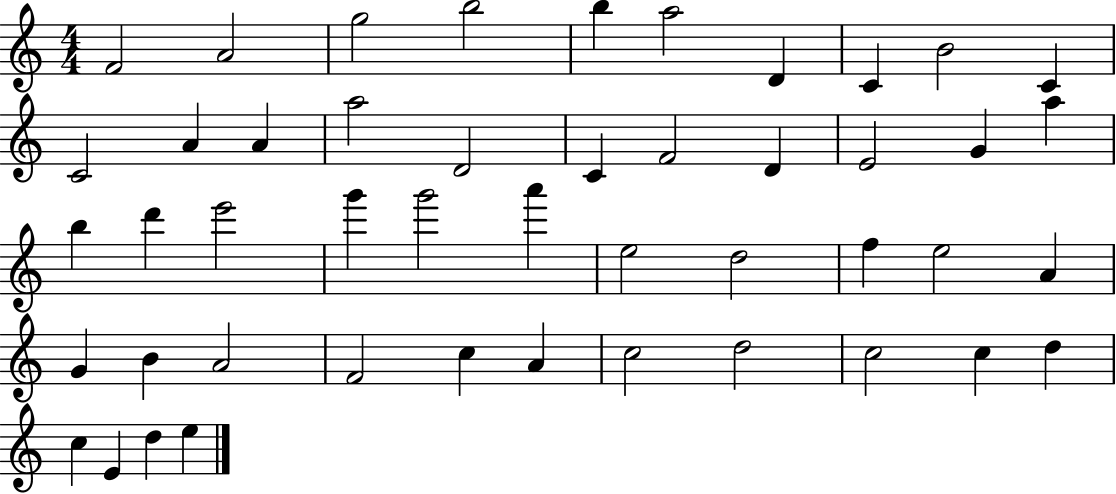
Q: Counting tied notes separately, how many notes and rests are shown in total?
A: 47